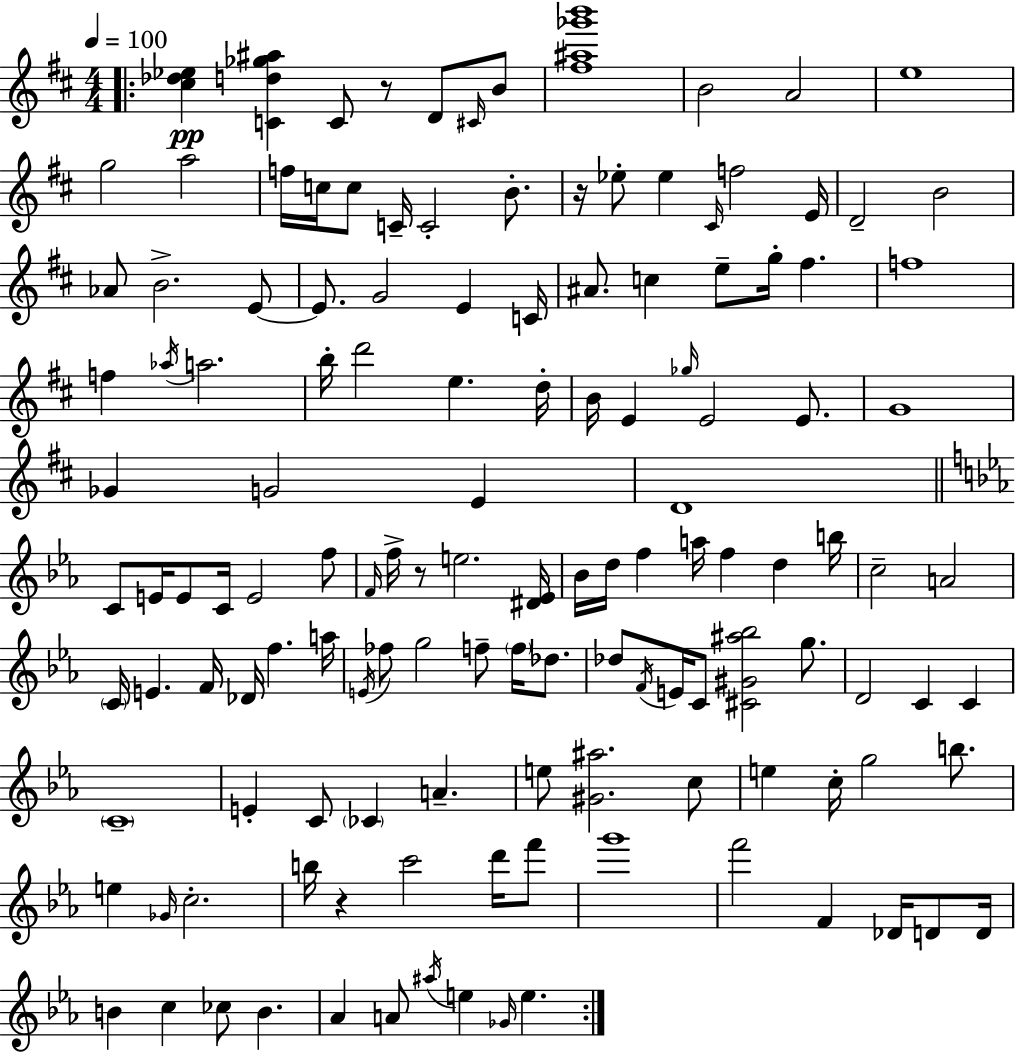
{
  \clef treble
  \numericTimeSignature
  \time 4/4
  \key d \major
  \tempo 4 = 100
  \repeat volta 2 { \bar ".|:" <cis'' des'' ees''>4\pp <c' d'' ges'' ais''>4 c'8 r8 d'8 \grace { cis'16 } b'8 | <fis'' ais'' ges''' b'''>1 | b'2 a'2 | e''1 | \break g''2 a''2 | f''16 c''16 c''8 c'16-- c'2-. b'8.-. | r16 ees''8-. ees''4 \grace { cis'16 } f''2 e'16 | d'2-- b'2 | \break aes'8 b'2.-> e'8~ | e'8. g'2 e'4 c'16 | ais'8. c''4 e''8-- g''16-. fis''4. | f''1 | \break f''4 \acciaccatura { aes''16 } a''2. | b''16-. d'''2 e''4. d''16-. | b'16 e'4 \grace { ges''16 } e'2 e'8. | g'1 | \break ges'4 g'2 e'4 | d'1 | \bar "||" \break \key c \minor c'8 e'16 e'8 c'16 e'2 f''8 | \grace { f'16 } f''16-> r8 e''2. <dis' ees'>16 | bes'16 d''16 f''4 a''16 f''4 d''4 b''16 | c''2-- a'2 | \break \parenthesize c'16 e'4. f'16 des'16 f''4. a''16 | \acciaccatura { e'16 } fes''8 g''2 f''8-- \parenthesize f''16 des''8. | des''8 \acciaccatura { f'16 } e'16 c'8 <cis' gis' ais'' bes''>2 g''8. | d'2 c'4 c'4 | \break \parenthesize c'1-- | e'4-. c'8 \parenthesize ces'4 a'4.-- | e''8 <gis' ais''>2. c''8 | e''4 c''16-. g''2 b''8. | \break e''4 \grace { ges'16 } c''2.-. | b''16 r4 c'''2 d'''16 f'''8 | g'''1 | f'''2 f'4 des'16 d'8 d'16 | \break b'4 c''4 ces''8 b'4. | aes'4 a'8 \acciaccatura { ais''16 } e''4 \grace { ges'16 } e''4. | }
}